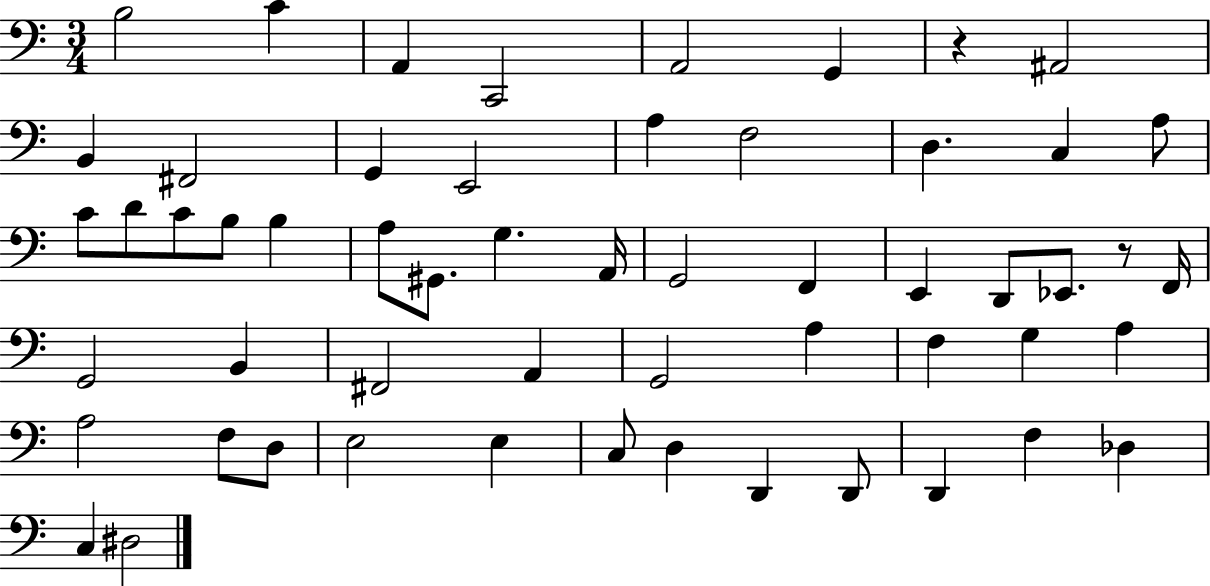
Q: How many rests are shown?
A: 2